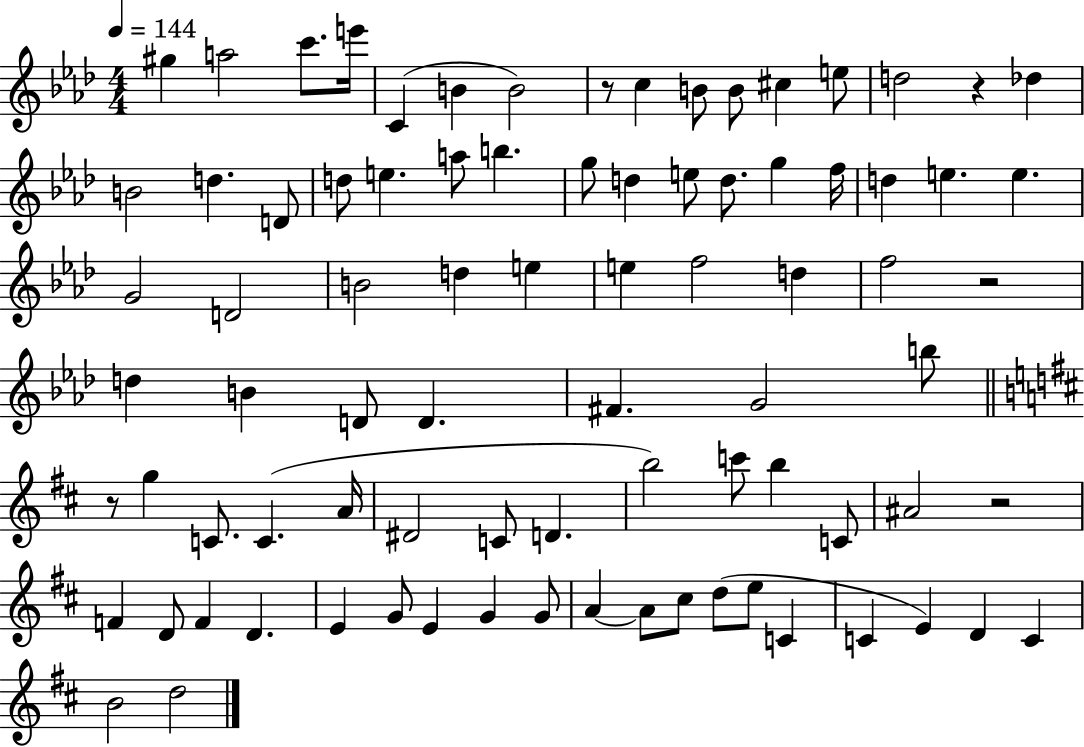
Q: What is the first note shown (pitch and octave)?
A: G#5